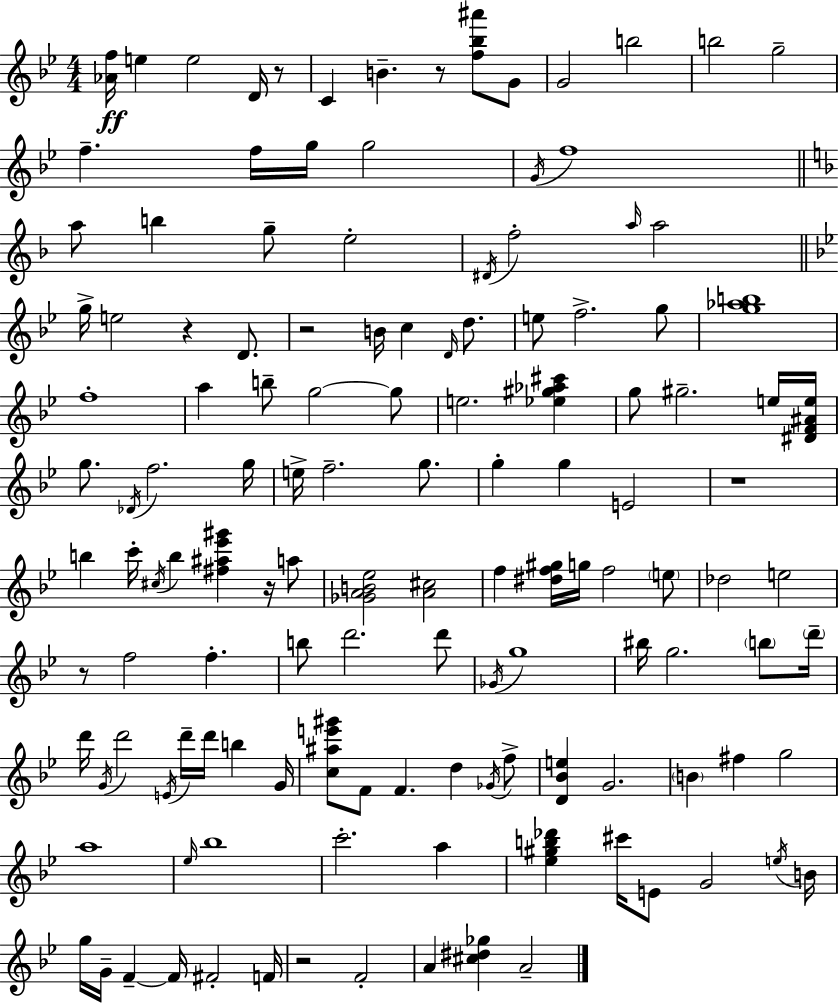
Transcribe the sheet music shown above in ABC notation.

X:1
T:
M:4/4
L:1/8
K:Bb
!ff![_Af]/2 =e2 =e4 D/2 z | C2 !tenuto!=B3 z [f_b^a'] G | G4 =b4 | =b4 !tenuto!g4 |
!tenuto!f3 f/2 g/2 g4 | {/G/2} f8 ||
K:F
a =b2 !tenuto!g .e4 | {/^D/2} .f4 {a/2} a4 ||
K:Gm
!accent!g/2 =e4 z2 D3/2 | z4 =B/2 c2 {D/2} d3/2 | =e !accent!f6 g | [g_a=b]8 |
.f8 | a2 !tenuto!=b g4- g | =e6 [_e^g_a^c']2 | g !tenuto!^g6 =e/2 [^DF^A=e]/2 |
g3/2 {/_D/2} f6 g/2 | !accent!=e/2 !tenuto!f6 g3/2 | .g2 g2 =E4 | z8 |
=b2 .c'/2 {/^c/2} =b2 [^f^ae'^g']2 z/2 =a | [_GA=Be]4 [A^c]4 | f2 [^df^g]/2 =g/2 f4 =e | _d4 =e4 |
z f4 .f3 | =b d'6 d' | {/_G/2} =g8 | ^b/2 g6 =b !tenuto!d'/2 |
d'/2 {/G/2} d'4 {/=E/2} !tenuto!d'/2 d'/2 =b2 G/2 | [c^a=e'^g'] F F3 d2 {/_G/2} !accent!f | [DB=e]2 G6 | =B2 ^f2 g4 |
a8 | {e/2} b8 | .c'6 a2 | [e^g=b_d']2 ^c'/2 =E =G4 {/=e/2} =B/2 |
g/2 !tenuto!G/2 !tenuto!F2- F/2 .^F4 =F/2 | z4 .F4 | A2 [^c^d_g]2 !tenuto!A4 |]